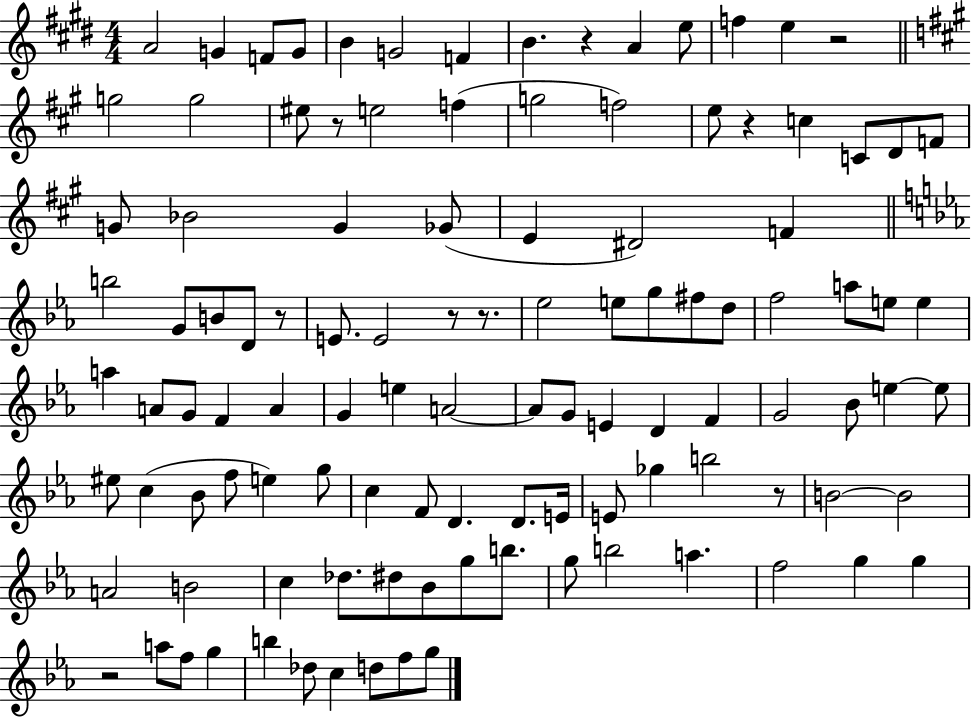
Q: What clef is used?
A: treble